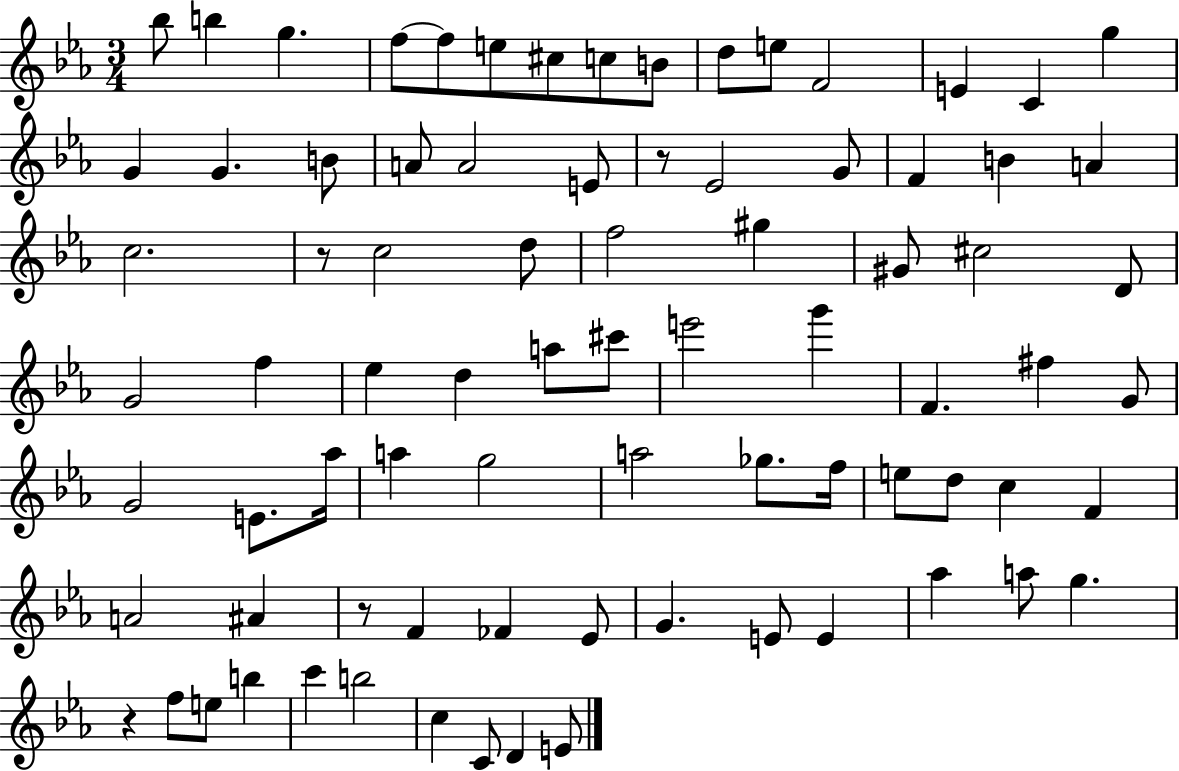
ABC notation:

X:1
T:
M:3/4
L:1/8
K:Eb
b =b2 g3 | f- f =e ^c =c =B | d =e F4 | =E2 C2 g2 |
G2 G3 =B | =A =A4 =E | z E4 G | F2 =B2 =A2 |
c6 | z c4 d | f4 ^g2 | ^G ^c4 D |
G4 f2 | e2 d2 =a ^c' | =e'4 g'2 | F3 ^f2 G |
G4 =E3/2 a/2 | =a2 g4 | =a4 _g3/2 f/2 | =e d c2 F2 |
=A4 ^A2 | z F2 _F2 E | G3 =E =E2 | a2 =a g3 |
z2 f =e =b2 | c'2 =b4 | c2 C D2 =E |]